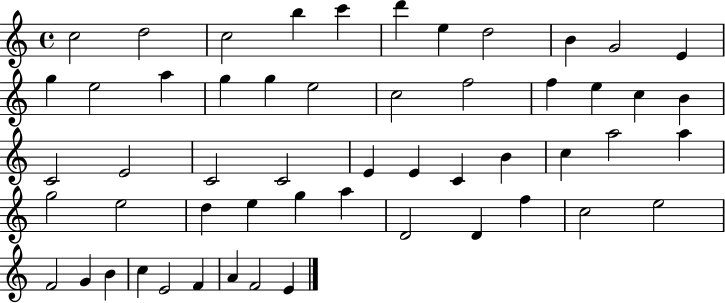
{
  \clef treble
  \time 4/4
  \defaultTimeSignature
  \key c \major
  c''2 d''2 | c''2 b''4 c'''4 | d'''4 e''4 d''2 | b'4 g'2 e'4 | \break g''4 e''2 a''4 | g''4 g''4 e''2 | c''2 f''2 | f''4 e''4 c''4 b'4 | \break c'2 e'2 | c'2 c'2 | e'4 e'4 c'4 b'4 | c''4 a''2 a''4 | \break g''2 e''2 | d''4 e''4 g''4 a''4 | d'2 d'4 f''4 | c''2 e''2 | \break f'2 g'4 b'4 | c''4 e'2 f'4 | a'4 f'2 e'4 | \bar "|."
}